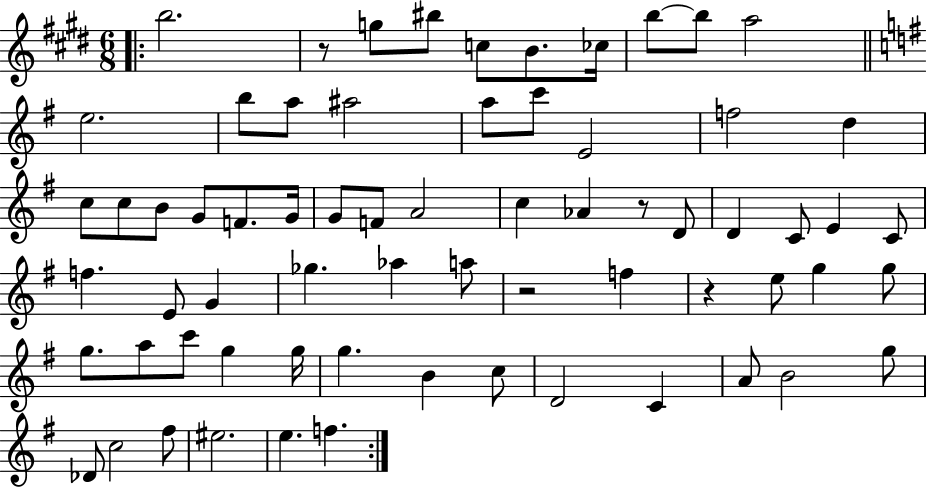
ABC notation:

X:1
T:
M:6/8
L:1/8
K:E
|: b6 | z =g ^b =c =B3/2 _c/2 | b- b a4 ||
K:G
e6 | b a ^a4 | a c' E4 | =f4 d2 |
c c B G =F3/2 G/2 | G =F A4 | c2 _A2 z D | D2 C E2 C |
=f3 E G2 | _g3 _a2 =a | z4 =f2 | z2 e g2 g |
g3/2 a c' g2 g/2 | g3 B2 c | D4 C2 | A B4 g |
_D c4 f | ^e6 | e3 =f3 :|